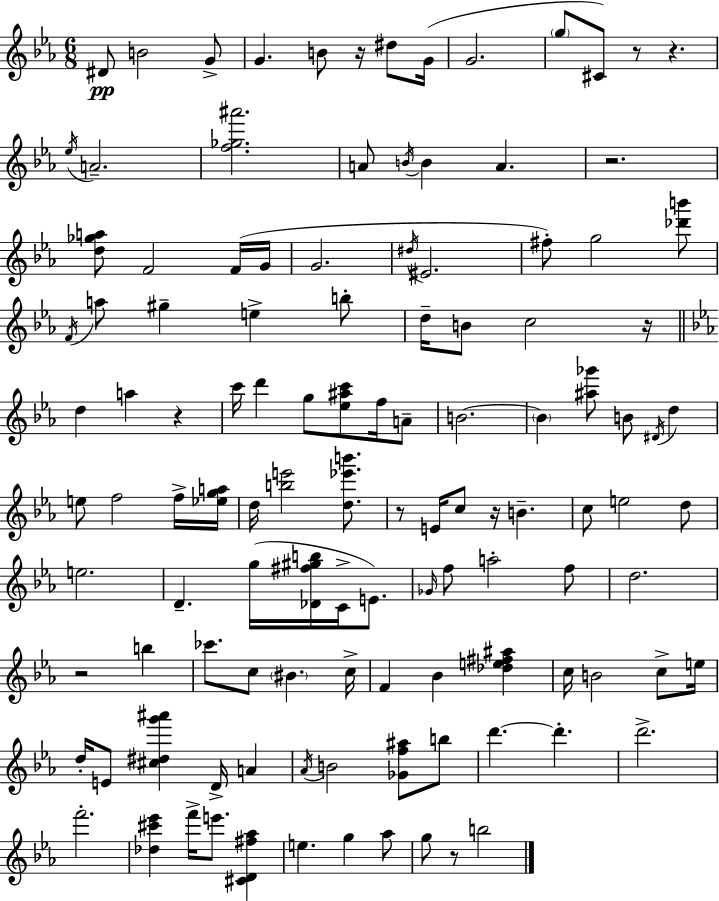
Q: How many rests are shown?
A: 10